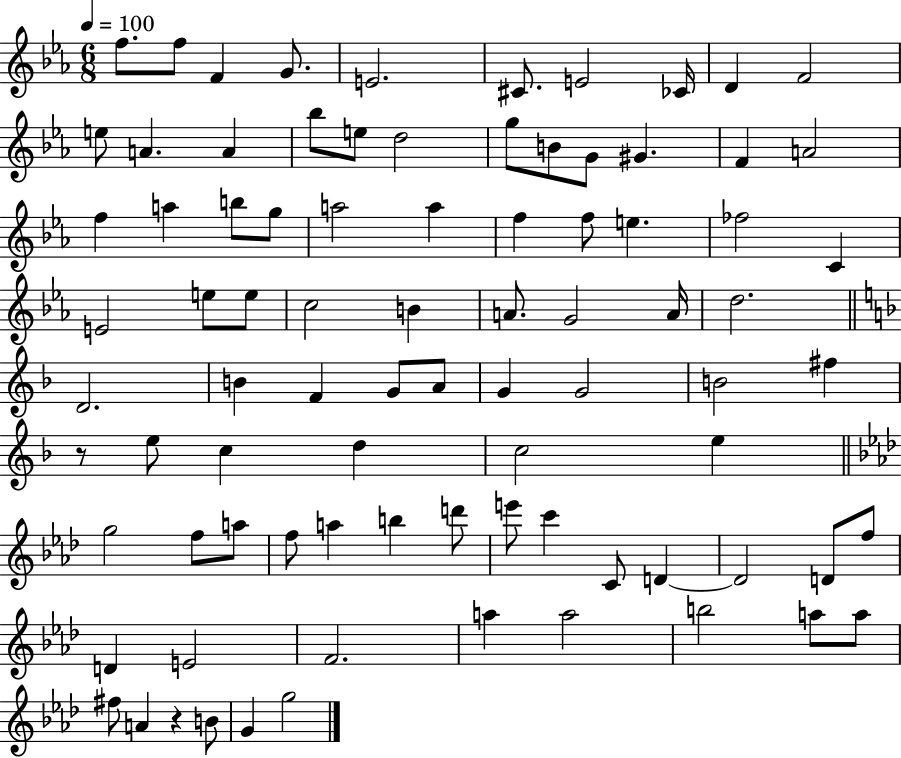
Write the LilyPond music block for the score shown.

{
  \clef treble
  \numericTimeSignature
  \time 6/8
  \key ees \major
  \tempo 4 = 100
  f''8. f''8 f'4 g'8. | e'2. | cis'8. e'2 ces'16 | d'4 f'2 | \break e''8 a'4. a'4 | bes''8 e''8 d''2 | g''8 b'8 g'8 gis'4. | f'4 a'2 | \break f''4 a''4 b''8 g''8 | a''2 a''4 | f''4 f''8 e''4. | fes''2 c'4 | \break e'2 e''8 e''8 | c''2 b'4 | a'8. g'2 a'16 | d''2. | \break \bar "||" \break \key f \major d'2. | b'4 f'4 g'8 a'8 | g'4 g'2 | b'2 fis''4 | \break r8 e''8 c''4 d''4 | c''2 e''4 | \bar "||" \break \key f \minor g''2 f''8 a''8 | f''8 a''4 b''4 d'''8 | e'''8 c'''4 c'8 d'4~ | d'2 d'8 f''8 | \break d'4 e'2 | f'2. | a''4 a''2 | b''2 a''8 a''8 | \break fis''8 a'4 r4 b'8 | g'4 g''2 | \bar "|."
}